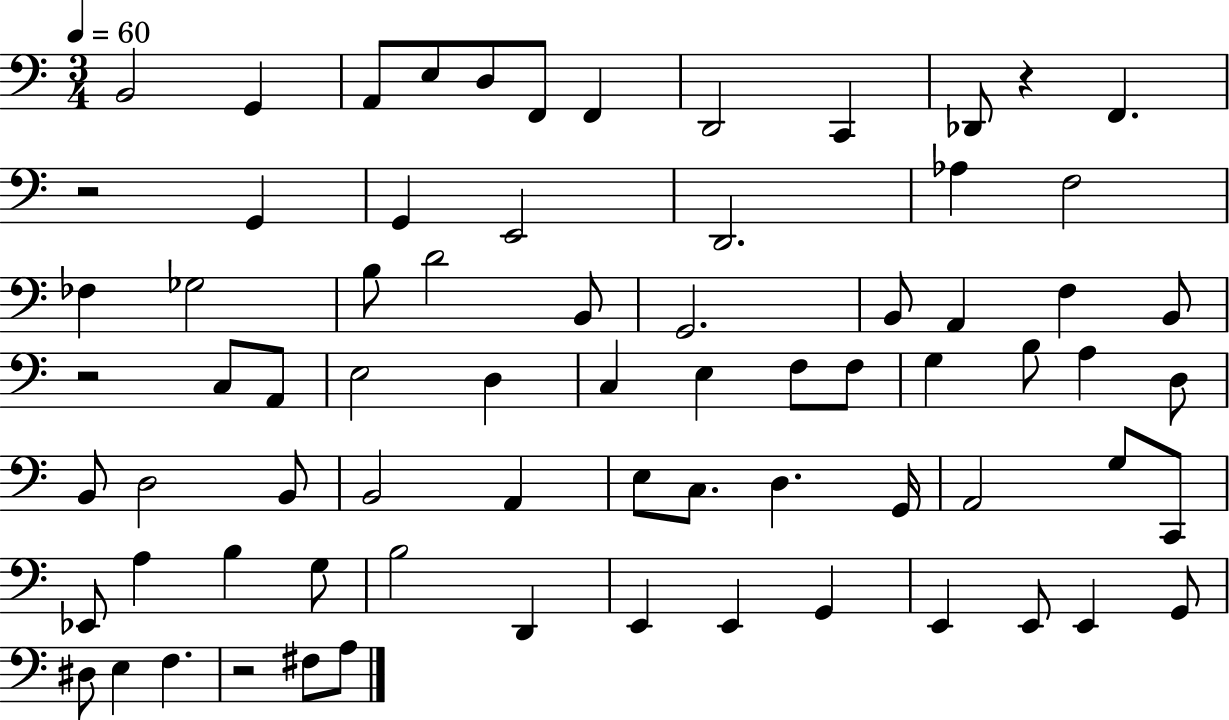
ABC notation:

X:1
T:
M:3/4
L:1/8
Q:1/4=60
K:C clef=bass
B,,4 G,,2 | A,, E, D, F,, F,,2 | D,,4 C,,2 | _D,, z2 F,,3 |
z4 G,,2 | G,,2 E,,4 | D,,6 | _A,2 F,4 |
_F,2 _G,4 | B, D4 B,, | G,,6 | B,, A,,2 F,2 B,, |
z4 C, A,, | E,4 D,2 | C,2 E,2 F, F, | G,2 B, A,2 D, |
B,, D,4 B,, | B,,4 A,,2 | E, C,3/2 D,3 G,,/2 | A,,4 G, C,, |
_E,, A,2 B,2 G, | B,4 D,,2 | E,,2 E,,2 G,,2 | E,,2 E,, E,,2 G,, |
^D, E,2 F,3 | z4 ^F, A, |]